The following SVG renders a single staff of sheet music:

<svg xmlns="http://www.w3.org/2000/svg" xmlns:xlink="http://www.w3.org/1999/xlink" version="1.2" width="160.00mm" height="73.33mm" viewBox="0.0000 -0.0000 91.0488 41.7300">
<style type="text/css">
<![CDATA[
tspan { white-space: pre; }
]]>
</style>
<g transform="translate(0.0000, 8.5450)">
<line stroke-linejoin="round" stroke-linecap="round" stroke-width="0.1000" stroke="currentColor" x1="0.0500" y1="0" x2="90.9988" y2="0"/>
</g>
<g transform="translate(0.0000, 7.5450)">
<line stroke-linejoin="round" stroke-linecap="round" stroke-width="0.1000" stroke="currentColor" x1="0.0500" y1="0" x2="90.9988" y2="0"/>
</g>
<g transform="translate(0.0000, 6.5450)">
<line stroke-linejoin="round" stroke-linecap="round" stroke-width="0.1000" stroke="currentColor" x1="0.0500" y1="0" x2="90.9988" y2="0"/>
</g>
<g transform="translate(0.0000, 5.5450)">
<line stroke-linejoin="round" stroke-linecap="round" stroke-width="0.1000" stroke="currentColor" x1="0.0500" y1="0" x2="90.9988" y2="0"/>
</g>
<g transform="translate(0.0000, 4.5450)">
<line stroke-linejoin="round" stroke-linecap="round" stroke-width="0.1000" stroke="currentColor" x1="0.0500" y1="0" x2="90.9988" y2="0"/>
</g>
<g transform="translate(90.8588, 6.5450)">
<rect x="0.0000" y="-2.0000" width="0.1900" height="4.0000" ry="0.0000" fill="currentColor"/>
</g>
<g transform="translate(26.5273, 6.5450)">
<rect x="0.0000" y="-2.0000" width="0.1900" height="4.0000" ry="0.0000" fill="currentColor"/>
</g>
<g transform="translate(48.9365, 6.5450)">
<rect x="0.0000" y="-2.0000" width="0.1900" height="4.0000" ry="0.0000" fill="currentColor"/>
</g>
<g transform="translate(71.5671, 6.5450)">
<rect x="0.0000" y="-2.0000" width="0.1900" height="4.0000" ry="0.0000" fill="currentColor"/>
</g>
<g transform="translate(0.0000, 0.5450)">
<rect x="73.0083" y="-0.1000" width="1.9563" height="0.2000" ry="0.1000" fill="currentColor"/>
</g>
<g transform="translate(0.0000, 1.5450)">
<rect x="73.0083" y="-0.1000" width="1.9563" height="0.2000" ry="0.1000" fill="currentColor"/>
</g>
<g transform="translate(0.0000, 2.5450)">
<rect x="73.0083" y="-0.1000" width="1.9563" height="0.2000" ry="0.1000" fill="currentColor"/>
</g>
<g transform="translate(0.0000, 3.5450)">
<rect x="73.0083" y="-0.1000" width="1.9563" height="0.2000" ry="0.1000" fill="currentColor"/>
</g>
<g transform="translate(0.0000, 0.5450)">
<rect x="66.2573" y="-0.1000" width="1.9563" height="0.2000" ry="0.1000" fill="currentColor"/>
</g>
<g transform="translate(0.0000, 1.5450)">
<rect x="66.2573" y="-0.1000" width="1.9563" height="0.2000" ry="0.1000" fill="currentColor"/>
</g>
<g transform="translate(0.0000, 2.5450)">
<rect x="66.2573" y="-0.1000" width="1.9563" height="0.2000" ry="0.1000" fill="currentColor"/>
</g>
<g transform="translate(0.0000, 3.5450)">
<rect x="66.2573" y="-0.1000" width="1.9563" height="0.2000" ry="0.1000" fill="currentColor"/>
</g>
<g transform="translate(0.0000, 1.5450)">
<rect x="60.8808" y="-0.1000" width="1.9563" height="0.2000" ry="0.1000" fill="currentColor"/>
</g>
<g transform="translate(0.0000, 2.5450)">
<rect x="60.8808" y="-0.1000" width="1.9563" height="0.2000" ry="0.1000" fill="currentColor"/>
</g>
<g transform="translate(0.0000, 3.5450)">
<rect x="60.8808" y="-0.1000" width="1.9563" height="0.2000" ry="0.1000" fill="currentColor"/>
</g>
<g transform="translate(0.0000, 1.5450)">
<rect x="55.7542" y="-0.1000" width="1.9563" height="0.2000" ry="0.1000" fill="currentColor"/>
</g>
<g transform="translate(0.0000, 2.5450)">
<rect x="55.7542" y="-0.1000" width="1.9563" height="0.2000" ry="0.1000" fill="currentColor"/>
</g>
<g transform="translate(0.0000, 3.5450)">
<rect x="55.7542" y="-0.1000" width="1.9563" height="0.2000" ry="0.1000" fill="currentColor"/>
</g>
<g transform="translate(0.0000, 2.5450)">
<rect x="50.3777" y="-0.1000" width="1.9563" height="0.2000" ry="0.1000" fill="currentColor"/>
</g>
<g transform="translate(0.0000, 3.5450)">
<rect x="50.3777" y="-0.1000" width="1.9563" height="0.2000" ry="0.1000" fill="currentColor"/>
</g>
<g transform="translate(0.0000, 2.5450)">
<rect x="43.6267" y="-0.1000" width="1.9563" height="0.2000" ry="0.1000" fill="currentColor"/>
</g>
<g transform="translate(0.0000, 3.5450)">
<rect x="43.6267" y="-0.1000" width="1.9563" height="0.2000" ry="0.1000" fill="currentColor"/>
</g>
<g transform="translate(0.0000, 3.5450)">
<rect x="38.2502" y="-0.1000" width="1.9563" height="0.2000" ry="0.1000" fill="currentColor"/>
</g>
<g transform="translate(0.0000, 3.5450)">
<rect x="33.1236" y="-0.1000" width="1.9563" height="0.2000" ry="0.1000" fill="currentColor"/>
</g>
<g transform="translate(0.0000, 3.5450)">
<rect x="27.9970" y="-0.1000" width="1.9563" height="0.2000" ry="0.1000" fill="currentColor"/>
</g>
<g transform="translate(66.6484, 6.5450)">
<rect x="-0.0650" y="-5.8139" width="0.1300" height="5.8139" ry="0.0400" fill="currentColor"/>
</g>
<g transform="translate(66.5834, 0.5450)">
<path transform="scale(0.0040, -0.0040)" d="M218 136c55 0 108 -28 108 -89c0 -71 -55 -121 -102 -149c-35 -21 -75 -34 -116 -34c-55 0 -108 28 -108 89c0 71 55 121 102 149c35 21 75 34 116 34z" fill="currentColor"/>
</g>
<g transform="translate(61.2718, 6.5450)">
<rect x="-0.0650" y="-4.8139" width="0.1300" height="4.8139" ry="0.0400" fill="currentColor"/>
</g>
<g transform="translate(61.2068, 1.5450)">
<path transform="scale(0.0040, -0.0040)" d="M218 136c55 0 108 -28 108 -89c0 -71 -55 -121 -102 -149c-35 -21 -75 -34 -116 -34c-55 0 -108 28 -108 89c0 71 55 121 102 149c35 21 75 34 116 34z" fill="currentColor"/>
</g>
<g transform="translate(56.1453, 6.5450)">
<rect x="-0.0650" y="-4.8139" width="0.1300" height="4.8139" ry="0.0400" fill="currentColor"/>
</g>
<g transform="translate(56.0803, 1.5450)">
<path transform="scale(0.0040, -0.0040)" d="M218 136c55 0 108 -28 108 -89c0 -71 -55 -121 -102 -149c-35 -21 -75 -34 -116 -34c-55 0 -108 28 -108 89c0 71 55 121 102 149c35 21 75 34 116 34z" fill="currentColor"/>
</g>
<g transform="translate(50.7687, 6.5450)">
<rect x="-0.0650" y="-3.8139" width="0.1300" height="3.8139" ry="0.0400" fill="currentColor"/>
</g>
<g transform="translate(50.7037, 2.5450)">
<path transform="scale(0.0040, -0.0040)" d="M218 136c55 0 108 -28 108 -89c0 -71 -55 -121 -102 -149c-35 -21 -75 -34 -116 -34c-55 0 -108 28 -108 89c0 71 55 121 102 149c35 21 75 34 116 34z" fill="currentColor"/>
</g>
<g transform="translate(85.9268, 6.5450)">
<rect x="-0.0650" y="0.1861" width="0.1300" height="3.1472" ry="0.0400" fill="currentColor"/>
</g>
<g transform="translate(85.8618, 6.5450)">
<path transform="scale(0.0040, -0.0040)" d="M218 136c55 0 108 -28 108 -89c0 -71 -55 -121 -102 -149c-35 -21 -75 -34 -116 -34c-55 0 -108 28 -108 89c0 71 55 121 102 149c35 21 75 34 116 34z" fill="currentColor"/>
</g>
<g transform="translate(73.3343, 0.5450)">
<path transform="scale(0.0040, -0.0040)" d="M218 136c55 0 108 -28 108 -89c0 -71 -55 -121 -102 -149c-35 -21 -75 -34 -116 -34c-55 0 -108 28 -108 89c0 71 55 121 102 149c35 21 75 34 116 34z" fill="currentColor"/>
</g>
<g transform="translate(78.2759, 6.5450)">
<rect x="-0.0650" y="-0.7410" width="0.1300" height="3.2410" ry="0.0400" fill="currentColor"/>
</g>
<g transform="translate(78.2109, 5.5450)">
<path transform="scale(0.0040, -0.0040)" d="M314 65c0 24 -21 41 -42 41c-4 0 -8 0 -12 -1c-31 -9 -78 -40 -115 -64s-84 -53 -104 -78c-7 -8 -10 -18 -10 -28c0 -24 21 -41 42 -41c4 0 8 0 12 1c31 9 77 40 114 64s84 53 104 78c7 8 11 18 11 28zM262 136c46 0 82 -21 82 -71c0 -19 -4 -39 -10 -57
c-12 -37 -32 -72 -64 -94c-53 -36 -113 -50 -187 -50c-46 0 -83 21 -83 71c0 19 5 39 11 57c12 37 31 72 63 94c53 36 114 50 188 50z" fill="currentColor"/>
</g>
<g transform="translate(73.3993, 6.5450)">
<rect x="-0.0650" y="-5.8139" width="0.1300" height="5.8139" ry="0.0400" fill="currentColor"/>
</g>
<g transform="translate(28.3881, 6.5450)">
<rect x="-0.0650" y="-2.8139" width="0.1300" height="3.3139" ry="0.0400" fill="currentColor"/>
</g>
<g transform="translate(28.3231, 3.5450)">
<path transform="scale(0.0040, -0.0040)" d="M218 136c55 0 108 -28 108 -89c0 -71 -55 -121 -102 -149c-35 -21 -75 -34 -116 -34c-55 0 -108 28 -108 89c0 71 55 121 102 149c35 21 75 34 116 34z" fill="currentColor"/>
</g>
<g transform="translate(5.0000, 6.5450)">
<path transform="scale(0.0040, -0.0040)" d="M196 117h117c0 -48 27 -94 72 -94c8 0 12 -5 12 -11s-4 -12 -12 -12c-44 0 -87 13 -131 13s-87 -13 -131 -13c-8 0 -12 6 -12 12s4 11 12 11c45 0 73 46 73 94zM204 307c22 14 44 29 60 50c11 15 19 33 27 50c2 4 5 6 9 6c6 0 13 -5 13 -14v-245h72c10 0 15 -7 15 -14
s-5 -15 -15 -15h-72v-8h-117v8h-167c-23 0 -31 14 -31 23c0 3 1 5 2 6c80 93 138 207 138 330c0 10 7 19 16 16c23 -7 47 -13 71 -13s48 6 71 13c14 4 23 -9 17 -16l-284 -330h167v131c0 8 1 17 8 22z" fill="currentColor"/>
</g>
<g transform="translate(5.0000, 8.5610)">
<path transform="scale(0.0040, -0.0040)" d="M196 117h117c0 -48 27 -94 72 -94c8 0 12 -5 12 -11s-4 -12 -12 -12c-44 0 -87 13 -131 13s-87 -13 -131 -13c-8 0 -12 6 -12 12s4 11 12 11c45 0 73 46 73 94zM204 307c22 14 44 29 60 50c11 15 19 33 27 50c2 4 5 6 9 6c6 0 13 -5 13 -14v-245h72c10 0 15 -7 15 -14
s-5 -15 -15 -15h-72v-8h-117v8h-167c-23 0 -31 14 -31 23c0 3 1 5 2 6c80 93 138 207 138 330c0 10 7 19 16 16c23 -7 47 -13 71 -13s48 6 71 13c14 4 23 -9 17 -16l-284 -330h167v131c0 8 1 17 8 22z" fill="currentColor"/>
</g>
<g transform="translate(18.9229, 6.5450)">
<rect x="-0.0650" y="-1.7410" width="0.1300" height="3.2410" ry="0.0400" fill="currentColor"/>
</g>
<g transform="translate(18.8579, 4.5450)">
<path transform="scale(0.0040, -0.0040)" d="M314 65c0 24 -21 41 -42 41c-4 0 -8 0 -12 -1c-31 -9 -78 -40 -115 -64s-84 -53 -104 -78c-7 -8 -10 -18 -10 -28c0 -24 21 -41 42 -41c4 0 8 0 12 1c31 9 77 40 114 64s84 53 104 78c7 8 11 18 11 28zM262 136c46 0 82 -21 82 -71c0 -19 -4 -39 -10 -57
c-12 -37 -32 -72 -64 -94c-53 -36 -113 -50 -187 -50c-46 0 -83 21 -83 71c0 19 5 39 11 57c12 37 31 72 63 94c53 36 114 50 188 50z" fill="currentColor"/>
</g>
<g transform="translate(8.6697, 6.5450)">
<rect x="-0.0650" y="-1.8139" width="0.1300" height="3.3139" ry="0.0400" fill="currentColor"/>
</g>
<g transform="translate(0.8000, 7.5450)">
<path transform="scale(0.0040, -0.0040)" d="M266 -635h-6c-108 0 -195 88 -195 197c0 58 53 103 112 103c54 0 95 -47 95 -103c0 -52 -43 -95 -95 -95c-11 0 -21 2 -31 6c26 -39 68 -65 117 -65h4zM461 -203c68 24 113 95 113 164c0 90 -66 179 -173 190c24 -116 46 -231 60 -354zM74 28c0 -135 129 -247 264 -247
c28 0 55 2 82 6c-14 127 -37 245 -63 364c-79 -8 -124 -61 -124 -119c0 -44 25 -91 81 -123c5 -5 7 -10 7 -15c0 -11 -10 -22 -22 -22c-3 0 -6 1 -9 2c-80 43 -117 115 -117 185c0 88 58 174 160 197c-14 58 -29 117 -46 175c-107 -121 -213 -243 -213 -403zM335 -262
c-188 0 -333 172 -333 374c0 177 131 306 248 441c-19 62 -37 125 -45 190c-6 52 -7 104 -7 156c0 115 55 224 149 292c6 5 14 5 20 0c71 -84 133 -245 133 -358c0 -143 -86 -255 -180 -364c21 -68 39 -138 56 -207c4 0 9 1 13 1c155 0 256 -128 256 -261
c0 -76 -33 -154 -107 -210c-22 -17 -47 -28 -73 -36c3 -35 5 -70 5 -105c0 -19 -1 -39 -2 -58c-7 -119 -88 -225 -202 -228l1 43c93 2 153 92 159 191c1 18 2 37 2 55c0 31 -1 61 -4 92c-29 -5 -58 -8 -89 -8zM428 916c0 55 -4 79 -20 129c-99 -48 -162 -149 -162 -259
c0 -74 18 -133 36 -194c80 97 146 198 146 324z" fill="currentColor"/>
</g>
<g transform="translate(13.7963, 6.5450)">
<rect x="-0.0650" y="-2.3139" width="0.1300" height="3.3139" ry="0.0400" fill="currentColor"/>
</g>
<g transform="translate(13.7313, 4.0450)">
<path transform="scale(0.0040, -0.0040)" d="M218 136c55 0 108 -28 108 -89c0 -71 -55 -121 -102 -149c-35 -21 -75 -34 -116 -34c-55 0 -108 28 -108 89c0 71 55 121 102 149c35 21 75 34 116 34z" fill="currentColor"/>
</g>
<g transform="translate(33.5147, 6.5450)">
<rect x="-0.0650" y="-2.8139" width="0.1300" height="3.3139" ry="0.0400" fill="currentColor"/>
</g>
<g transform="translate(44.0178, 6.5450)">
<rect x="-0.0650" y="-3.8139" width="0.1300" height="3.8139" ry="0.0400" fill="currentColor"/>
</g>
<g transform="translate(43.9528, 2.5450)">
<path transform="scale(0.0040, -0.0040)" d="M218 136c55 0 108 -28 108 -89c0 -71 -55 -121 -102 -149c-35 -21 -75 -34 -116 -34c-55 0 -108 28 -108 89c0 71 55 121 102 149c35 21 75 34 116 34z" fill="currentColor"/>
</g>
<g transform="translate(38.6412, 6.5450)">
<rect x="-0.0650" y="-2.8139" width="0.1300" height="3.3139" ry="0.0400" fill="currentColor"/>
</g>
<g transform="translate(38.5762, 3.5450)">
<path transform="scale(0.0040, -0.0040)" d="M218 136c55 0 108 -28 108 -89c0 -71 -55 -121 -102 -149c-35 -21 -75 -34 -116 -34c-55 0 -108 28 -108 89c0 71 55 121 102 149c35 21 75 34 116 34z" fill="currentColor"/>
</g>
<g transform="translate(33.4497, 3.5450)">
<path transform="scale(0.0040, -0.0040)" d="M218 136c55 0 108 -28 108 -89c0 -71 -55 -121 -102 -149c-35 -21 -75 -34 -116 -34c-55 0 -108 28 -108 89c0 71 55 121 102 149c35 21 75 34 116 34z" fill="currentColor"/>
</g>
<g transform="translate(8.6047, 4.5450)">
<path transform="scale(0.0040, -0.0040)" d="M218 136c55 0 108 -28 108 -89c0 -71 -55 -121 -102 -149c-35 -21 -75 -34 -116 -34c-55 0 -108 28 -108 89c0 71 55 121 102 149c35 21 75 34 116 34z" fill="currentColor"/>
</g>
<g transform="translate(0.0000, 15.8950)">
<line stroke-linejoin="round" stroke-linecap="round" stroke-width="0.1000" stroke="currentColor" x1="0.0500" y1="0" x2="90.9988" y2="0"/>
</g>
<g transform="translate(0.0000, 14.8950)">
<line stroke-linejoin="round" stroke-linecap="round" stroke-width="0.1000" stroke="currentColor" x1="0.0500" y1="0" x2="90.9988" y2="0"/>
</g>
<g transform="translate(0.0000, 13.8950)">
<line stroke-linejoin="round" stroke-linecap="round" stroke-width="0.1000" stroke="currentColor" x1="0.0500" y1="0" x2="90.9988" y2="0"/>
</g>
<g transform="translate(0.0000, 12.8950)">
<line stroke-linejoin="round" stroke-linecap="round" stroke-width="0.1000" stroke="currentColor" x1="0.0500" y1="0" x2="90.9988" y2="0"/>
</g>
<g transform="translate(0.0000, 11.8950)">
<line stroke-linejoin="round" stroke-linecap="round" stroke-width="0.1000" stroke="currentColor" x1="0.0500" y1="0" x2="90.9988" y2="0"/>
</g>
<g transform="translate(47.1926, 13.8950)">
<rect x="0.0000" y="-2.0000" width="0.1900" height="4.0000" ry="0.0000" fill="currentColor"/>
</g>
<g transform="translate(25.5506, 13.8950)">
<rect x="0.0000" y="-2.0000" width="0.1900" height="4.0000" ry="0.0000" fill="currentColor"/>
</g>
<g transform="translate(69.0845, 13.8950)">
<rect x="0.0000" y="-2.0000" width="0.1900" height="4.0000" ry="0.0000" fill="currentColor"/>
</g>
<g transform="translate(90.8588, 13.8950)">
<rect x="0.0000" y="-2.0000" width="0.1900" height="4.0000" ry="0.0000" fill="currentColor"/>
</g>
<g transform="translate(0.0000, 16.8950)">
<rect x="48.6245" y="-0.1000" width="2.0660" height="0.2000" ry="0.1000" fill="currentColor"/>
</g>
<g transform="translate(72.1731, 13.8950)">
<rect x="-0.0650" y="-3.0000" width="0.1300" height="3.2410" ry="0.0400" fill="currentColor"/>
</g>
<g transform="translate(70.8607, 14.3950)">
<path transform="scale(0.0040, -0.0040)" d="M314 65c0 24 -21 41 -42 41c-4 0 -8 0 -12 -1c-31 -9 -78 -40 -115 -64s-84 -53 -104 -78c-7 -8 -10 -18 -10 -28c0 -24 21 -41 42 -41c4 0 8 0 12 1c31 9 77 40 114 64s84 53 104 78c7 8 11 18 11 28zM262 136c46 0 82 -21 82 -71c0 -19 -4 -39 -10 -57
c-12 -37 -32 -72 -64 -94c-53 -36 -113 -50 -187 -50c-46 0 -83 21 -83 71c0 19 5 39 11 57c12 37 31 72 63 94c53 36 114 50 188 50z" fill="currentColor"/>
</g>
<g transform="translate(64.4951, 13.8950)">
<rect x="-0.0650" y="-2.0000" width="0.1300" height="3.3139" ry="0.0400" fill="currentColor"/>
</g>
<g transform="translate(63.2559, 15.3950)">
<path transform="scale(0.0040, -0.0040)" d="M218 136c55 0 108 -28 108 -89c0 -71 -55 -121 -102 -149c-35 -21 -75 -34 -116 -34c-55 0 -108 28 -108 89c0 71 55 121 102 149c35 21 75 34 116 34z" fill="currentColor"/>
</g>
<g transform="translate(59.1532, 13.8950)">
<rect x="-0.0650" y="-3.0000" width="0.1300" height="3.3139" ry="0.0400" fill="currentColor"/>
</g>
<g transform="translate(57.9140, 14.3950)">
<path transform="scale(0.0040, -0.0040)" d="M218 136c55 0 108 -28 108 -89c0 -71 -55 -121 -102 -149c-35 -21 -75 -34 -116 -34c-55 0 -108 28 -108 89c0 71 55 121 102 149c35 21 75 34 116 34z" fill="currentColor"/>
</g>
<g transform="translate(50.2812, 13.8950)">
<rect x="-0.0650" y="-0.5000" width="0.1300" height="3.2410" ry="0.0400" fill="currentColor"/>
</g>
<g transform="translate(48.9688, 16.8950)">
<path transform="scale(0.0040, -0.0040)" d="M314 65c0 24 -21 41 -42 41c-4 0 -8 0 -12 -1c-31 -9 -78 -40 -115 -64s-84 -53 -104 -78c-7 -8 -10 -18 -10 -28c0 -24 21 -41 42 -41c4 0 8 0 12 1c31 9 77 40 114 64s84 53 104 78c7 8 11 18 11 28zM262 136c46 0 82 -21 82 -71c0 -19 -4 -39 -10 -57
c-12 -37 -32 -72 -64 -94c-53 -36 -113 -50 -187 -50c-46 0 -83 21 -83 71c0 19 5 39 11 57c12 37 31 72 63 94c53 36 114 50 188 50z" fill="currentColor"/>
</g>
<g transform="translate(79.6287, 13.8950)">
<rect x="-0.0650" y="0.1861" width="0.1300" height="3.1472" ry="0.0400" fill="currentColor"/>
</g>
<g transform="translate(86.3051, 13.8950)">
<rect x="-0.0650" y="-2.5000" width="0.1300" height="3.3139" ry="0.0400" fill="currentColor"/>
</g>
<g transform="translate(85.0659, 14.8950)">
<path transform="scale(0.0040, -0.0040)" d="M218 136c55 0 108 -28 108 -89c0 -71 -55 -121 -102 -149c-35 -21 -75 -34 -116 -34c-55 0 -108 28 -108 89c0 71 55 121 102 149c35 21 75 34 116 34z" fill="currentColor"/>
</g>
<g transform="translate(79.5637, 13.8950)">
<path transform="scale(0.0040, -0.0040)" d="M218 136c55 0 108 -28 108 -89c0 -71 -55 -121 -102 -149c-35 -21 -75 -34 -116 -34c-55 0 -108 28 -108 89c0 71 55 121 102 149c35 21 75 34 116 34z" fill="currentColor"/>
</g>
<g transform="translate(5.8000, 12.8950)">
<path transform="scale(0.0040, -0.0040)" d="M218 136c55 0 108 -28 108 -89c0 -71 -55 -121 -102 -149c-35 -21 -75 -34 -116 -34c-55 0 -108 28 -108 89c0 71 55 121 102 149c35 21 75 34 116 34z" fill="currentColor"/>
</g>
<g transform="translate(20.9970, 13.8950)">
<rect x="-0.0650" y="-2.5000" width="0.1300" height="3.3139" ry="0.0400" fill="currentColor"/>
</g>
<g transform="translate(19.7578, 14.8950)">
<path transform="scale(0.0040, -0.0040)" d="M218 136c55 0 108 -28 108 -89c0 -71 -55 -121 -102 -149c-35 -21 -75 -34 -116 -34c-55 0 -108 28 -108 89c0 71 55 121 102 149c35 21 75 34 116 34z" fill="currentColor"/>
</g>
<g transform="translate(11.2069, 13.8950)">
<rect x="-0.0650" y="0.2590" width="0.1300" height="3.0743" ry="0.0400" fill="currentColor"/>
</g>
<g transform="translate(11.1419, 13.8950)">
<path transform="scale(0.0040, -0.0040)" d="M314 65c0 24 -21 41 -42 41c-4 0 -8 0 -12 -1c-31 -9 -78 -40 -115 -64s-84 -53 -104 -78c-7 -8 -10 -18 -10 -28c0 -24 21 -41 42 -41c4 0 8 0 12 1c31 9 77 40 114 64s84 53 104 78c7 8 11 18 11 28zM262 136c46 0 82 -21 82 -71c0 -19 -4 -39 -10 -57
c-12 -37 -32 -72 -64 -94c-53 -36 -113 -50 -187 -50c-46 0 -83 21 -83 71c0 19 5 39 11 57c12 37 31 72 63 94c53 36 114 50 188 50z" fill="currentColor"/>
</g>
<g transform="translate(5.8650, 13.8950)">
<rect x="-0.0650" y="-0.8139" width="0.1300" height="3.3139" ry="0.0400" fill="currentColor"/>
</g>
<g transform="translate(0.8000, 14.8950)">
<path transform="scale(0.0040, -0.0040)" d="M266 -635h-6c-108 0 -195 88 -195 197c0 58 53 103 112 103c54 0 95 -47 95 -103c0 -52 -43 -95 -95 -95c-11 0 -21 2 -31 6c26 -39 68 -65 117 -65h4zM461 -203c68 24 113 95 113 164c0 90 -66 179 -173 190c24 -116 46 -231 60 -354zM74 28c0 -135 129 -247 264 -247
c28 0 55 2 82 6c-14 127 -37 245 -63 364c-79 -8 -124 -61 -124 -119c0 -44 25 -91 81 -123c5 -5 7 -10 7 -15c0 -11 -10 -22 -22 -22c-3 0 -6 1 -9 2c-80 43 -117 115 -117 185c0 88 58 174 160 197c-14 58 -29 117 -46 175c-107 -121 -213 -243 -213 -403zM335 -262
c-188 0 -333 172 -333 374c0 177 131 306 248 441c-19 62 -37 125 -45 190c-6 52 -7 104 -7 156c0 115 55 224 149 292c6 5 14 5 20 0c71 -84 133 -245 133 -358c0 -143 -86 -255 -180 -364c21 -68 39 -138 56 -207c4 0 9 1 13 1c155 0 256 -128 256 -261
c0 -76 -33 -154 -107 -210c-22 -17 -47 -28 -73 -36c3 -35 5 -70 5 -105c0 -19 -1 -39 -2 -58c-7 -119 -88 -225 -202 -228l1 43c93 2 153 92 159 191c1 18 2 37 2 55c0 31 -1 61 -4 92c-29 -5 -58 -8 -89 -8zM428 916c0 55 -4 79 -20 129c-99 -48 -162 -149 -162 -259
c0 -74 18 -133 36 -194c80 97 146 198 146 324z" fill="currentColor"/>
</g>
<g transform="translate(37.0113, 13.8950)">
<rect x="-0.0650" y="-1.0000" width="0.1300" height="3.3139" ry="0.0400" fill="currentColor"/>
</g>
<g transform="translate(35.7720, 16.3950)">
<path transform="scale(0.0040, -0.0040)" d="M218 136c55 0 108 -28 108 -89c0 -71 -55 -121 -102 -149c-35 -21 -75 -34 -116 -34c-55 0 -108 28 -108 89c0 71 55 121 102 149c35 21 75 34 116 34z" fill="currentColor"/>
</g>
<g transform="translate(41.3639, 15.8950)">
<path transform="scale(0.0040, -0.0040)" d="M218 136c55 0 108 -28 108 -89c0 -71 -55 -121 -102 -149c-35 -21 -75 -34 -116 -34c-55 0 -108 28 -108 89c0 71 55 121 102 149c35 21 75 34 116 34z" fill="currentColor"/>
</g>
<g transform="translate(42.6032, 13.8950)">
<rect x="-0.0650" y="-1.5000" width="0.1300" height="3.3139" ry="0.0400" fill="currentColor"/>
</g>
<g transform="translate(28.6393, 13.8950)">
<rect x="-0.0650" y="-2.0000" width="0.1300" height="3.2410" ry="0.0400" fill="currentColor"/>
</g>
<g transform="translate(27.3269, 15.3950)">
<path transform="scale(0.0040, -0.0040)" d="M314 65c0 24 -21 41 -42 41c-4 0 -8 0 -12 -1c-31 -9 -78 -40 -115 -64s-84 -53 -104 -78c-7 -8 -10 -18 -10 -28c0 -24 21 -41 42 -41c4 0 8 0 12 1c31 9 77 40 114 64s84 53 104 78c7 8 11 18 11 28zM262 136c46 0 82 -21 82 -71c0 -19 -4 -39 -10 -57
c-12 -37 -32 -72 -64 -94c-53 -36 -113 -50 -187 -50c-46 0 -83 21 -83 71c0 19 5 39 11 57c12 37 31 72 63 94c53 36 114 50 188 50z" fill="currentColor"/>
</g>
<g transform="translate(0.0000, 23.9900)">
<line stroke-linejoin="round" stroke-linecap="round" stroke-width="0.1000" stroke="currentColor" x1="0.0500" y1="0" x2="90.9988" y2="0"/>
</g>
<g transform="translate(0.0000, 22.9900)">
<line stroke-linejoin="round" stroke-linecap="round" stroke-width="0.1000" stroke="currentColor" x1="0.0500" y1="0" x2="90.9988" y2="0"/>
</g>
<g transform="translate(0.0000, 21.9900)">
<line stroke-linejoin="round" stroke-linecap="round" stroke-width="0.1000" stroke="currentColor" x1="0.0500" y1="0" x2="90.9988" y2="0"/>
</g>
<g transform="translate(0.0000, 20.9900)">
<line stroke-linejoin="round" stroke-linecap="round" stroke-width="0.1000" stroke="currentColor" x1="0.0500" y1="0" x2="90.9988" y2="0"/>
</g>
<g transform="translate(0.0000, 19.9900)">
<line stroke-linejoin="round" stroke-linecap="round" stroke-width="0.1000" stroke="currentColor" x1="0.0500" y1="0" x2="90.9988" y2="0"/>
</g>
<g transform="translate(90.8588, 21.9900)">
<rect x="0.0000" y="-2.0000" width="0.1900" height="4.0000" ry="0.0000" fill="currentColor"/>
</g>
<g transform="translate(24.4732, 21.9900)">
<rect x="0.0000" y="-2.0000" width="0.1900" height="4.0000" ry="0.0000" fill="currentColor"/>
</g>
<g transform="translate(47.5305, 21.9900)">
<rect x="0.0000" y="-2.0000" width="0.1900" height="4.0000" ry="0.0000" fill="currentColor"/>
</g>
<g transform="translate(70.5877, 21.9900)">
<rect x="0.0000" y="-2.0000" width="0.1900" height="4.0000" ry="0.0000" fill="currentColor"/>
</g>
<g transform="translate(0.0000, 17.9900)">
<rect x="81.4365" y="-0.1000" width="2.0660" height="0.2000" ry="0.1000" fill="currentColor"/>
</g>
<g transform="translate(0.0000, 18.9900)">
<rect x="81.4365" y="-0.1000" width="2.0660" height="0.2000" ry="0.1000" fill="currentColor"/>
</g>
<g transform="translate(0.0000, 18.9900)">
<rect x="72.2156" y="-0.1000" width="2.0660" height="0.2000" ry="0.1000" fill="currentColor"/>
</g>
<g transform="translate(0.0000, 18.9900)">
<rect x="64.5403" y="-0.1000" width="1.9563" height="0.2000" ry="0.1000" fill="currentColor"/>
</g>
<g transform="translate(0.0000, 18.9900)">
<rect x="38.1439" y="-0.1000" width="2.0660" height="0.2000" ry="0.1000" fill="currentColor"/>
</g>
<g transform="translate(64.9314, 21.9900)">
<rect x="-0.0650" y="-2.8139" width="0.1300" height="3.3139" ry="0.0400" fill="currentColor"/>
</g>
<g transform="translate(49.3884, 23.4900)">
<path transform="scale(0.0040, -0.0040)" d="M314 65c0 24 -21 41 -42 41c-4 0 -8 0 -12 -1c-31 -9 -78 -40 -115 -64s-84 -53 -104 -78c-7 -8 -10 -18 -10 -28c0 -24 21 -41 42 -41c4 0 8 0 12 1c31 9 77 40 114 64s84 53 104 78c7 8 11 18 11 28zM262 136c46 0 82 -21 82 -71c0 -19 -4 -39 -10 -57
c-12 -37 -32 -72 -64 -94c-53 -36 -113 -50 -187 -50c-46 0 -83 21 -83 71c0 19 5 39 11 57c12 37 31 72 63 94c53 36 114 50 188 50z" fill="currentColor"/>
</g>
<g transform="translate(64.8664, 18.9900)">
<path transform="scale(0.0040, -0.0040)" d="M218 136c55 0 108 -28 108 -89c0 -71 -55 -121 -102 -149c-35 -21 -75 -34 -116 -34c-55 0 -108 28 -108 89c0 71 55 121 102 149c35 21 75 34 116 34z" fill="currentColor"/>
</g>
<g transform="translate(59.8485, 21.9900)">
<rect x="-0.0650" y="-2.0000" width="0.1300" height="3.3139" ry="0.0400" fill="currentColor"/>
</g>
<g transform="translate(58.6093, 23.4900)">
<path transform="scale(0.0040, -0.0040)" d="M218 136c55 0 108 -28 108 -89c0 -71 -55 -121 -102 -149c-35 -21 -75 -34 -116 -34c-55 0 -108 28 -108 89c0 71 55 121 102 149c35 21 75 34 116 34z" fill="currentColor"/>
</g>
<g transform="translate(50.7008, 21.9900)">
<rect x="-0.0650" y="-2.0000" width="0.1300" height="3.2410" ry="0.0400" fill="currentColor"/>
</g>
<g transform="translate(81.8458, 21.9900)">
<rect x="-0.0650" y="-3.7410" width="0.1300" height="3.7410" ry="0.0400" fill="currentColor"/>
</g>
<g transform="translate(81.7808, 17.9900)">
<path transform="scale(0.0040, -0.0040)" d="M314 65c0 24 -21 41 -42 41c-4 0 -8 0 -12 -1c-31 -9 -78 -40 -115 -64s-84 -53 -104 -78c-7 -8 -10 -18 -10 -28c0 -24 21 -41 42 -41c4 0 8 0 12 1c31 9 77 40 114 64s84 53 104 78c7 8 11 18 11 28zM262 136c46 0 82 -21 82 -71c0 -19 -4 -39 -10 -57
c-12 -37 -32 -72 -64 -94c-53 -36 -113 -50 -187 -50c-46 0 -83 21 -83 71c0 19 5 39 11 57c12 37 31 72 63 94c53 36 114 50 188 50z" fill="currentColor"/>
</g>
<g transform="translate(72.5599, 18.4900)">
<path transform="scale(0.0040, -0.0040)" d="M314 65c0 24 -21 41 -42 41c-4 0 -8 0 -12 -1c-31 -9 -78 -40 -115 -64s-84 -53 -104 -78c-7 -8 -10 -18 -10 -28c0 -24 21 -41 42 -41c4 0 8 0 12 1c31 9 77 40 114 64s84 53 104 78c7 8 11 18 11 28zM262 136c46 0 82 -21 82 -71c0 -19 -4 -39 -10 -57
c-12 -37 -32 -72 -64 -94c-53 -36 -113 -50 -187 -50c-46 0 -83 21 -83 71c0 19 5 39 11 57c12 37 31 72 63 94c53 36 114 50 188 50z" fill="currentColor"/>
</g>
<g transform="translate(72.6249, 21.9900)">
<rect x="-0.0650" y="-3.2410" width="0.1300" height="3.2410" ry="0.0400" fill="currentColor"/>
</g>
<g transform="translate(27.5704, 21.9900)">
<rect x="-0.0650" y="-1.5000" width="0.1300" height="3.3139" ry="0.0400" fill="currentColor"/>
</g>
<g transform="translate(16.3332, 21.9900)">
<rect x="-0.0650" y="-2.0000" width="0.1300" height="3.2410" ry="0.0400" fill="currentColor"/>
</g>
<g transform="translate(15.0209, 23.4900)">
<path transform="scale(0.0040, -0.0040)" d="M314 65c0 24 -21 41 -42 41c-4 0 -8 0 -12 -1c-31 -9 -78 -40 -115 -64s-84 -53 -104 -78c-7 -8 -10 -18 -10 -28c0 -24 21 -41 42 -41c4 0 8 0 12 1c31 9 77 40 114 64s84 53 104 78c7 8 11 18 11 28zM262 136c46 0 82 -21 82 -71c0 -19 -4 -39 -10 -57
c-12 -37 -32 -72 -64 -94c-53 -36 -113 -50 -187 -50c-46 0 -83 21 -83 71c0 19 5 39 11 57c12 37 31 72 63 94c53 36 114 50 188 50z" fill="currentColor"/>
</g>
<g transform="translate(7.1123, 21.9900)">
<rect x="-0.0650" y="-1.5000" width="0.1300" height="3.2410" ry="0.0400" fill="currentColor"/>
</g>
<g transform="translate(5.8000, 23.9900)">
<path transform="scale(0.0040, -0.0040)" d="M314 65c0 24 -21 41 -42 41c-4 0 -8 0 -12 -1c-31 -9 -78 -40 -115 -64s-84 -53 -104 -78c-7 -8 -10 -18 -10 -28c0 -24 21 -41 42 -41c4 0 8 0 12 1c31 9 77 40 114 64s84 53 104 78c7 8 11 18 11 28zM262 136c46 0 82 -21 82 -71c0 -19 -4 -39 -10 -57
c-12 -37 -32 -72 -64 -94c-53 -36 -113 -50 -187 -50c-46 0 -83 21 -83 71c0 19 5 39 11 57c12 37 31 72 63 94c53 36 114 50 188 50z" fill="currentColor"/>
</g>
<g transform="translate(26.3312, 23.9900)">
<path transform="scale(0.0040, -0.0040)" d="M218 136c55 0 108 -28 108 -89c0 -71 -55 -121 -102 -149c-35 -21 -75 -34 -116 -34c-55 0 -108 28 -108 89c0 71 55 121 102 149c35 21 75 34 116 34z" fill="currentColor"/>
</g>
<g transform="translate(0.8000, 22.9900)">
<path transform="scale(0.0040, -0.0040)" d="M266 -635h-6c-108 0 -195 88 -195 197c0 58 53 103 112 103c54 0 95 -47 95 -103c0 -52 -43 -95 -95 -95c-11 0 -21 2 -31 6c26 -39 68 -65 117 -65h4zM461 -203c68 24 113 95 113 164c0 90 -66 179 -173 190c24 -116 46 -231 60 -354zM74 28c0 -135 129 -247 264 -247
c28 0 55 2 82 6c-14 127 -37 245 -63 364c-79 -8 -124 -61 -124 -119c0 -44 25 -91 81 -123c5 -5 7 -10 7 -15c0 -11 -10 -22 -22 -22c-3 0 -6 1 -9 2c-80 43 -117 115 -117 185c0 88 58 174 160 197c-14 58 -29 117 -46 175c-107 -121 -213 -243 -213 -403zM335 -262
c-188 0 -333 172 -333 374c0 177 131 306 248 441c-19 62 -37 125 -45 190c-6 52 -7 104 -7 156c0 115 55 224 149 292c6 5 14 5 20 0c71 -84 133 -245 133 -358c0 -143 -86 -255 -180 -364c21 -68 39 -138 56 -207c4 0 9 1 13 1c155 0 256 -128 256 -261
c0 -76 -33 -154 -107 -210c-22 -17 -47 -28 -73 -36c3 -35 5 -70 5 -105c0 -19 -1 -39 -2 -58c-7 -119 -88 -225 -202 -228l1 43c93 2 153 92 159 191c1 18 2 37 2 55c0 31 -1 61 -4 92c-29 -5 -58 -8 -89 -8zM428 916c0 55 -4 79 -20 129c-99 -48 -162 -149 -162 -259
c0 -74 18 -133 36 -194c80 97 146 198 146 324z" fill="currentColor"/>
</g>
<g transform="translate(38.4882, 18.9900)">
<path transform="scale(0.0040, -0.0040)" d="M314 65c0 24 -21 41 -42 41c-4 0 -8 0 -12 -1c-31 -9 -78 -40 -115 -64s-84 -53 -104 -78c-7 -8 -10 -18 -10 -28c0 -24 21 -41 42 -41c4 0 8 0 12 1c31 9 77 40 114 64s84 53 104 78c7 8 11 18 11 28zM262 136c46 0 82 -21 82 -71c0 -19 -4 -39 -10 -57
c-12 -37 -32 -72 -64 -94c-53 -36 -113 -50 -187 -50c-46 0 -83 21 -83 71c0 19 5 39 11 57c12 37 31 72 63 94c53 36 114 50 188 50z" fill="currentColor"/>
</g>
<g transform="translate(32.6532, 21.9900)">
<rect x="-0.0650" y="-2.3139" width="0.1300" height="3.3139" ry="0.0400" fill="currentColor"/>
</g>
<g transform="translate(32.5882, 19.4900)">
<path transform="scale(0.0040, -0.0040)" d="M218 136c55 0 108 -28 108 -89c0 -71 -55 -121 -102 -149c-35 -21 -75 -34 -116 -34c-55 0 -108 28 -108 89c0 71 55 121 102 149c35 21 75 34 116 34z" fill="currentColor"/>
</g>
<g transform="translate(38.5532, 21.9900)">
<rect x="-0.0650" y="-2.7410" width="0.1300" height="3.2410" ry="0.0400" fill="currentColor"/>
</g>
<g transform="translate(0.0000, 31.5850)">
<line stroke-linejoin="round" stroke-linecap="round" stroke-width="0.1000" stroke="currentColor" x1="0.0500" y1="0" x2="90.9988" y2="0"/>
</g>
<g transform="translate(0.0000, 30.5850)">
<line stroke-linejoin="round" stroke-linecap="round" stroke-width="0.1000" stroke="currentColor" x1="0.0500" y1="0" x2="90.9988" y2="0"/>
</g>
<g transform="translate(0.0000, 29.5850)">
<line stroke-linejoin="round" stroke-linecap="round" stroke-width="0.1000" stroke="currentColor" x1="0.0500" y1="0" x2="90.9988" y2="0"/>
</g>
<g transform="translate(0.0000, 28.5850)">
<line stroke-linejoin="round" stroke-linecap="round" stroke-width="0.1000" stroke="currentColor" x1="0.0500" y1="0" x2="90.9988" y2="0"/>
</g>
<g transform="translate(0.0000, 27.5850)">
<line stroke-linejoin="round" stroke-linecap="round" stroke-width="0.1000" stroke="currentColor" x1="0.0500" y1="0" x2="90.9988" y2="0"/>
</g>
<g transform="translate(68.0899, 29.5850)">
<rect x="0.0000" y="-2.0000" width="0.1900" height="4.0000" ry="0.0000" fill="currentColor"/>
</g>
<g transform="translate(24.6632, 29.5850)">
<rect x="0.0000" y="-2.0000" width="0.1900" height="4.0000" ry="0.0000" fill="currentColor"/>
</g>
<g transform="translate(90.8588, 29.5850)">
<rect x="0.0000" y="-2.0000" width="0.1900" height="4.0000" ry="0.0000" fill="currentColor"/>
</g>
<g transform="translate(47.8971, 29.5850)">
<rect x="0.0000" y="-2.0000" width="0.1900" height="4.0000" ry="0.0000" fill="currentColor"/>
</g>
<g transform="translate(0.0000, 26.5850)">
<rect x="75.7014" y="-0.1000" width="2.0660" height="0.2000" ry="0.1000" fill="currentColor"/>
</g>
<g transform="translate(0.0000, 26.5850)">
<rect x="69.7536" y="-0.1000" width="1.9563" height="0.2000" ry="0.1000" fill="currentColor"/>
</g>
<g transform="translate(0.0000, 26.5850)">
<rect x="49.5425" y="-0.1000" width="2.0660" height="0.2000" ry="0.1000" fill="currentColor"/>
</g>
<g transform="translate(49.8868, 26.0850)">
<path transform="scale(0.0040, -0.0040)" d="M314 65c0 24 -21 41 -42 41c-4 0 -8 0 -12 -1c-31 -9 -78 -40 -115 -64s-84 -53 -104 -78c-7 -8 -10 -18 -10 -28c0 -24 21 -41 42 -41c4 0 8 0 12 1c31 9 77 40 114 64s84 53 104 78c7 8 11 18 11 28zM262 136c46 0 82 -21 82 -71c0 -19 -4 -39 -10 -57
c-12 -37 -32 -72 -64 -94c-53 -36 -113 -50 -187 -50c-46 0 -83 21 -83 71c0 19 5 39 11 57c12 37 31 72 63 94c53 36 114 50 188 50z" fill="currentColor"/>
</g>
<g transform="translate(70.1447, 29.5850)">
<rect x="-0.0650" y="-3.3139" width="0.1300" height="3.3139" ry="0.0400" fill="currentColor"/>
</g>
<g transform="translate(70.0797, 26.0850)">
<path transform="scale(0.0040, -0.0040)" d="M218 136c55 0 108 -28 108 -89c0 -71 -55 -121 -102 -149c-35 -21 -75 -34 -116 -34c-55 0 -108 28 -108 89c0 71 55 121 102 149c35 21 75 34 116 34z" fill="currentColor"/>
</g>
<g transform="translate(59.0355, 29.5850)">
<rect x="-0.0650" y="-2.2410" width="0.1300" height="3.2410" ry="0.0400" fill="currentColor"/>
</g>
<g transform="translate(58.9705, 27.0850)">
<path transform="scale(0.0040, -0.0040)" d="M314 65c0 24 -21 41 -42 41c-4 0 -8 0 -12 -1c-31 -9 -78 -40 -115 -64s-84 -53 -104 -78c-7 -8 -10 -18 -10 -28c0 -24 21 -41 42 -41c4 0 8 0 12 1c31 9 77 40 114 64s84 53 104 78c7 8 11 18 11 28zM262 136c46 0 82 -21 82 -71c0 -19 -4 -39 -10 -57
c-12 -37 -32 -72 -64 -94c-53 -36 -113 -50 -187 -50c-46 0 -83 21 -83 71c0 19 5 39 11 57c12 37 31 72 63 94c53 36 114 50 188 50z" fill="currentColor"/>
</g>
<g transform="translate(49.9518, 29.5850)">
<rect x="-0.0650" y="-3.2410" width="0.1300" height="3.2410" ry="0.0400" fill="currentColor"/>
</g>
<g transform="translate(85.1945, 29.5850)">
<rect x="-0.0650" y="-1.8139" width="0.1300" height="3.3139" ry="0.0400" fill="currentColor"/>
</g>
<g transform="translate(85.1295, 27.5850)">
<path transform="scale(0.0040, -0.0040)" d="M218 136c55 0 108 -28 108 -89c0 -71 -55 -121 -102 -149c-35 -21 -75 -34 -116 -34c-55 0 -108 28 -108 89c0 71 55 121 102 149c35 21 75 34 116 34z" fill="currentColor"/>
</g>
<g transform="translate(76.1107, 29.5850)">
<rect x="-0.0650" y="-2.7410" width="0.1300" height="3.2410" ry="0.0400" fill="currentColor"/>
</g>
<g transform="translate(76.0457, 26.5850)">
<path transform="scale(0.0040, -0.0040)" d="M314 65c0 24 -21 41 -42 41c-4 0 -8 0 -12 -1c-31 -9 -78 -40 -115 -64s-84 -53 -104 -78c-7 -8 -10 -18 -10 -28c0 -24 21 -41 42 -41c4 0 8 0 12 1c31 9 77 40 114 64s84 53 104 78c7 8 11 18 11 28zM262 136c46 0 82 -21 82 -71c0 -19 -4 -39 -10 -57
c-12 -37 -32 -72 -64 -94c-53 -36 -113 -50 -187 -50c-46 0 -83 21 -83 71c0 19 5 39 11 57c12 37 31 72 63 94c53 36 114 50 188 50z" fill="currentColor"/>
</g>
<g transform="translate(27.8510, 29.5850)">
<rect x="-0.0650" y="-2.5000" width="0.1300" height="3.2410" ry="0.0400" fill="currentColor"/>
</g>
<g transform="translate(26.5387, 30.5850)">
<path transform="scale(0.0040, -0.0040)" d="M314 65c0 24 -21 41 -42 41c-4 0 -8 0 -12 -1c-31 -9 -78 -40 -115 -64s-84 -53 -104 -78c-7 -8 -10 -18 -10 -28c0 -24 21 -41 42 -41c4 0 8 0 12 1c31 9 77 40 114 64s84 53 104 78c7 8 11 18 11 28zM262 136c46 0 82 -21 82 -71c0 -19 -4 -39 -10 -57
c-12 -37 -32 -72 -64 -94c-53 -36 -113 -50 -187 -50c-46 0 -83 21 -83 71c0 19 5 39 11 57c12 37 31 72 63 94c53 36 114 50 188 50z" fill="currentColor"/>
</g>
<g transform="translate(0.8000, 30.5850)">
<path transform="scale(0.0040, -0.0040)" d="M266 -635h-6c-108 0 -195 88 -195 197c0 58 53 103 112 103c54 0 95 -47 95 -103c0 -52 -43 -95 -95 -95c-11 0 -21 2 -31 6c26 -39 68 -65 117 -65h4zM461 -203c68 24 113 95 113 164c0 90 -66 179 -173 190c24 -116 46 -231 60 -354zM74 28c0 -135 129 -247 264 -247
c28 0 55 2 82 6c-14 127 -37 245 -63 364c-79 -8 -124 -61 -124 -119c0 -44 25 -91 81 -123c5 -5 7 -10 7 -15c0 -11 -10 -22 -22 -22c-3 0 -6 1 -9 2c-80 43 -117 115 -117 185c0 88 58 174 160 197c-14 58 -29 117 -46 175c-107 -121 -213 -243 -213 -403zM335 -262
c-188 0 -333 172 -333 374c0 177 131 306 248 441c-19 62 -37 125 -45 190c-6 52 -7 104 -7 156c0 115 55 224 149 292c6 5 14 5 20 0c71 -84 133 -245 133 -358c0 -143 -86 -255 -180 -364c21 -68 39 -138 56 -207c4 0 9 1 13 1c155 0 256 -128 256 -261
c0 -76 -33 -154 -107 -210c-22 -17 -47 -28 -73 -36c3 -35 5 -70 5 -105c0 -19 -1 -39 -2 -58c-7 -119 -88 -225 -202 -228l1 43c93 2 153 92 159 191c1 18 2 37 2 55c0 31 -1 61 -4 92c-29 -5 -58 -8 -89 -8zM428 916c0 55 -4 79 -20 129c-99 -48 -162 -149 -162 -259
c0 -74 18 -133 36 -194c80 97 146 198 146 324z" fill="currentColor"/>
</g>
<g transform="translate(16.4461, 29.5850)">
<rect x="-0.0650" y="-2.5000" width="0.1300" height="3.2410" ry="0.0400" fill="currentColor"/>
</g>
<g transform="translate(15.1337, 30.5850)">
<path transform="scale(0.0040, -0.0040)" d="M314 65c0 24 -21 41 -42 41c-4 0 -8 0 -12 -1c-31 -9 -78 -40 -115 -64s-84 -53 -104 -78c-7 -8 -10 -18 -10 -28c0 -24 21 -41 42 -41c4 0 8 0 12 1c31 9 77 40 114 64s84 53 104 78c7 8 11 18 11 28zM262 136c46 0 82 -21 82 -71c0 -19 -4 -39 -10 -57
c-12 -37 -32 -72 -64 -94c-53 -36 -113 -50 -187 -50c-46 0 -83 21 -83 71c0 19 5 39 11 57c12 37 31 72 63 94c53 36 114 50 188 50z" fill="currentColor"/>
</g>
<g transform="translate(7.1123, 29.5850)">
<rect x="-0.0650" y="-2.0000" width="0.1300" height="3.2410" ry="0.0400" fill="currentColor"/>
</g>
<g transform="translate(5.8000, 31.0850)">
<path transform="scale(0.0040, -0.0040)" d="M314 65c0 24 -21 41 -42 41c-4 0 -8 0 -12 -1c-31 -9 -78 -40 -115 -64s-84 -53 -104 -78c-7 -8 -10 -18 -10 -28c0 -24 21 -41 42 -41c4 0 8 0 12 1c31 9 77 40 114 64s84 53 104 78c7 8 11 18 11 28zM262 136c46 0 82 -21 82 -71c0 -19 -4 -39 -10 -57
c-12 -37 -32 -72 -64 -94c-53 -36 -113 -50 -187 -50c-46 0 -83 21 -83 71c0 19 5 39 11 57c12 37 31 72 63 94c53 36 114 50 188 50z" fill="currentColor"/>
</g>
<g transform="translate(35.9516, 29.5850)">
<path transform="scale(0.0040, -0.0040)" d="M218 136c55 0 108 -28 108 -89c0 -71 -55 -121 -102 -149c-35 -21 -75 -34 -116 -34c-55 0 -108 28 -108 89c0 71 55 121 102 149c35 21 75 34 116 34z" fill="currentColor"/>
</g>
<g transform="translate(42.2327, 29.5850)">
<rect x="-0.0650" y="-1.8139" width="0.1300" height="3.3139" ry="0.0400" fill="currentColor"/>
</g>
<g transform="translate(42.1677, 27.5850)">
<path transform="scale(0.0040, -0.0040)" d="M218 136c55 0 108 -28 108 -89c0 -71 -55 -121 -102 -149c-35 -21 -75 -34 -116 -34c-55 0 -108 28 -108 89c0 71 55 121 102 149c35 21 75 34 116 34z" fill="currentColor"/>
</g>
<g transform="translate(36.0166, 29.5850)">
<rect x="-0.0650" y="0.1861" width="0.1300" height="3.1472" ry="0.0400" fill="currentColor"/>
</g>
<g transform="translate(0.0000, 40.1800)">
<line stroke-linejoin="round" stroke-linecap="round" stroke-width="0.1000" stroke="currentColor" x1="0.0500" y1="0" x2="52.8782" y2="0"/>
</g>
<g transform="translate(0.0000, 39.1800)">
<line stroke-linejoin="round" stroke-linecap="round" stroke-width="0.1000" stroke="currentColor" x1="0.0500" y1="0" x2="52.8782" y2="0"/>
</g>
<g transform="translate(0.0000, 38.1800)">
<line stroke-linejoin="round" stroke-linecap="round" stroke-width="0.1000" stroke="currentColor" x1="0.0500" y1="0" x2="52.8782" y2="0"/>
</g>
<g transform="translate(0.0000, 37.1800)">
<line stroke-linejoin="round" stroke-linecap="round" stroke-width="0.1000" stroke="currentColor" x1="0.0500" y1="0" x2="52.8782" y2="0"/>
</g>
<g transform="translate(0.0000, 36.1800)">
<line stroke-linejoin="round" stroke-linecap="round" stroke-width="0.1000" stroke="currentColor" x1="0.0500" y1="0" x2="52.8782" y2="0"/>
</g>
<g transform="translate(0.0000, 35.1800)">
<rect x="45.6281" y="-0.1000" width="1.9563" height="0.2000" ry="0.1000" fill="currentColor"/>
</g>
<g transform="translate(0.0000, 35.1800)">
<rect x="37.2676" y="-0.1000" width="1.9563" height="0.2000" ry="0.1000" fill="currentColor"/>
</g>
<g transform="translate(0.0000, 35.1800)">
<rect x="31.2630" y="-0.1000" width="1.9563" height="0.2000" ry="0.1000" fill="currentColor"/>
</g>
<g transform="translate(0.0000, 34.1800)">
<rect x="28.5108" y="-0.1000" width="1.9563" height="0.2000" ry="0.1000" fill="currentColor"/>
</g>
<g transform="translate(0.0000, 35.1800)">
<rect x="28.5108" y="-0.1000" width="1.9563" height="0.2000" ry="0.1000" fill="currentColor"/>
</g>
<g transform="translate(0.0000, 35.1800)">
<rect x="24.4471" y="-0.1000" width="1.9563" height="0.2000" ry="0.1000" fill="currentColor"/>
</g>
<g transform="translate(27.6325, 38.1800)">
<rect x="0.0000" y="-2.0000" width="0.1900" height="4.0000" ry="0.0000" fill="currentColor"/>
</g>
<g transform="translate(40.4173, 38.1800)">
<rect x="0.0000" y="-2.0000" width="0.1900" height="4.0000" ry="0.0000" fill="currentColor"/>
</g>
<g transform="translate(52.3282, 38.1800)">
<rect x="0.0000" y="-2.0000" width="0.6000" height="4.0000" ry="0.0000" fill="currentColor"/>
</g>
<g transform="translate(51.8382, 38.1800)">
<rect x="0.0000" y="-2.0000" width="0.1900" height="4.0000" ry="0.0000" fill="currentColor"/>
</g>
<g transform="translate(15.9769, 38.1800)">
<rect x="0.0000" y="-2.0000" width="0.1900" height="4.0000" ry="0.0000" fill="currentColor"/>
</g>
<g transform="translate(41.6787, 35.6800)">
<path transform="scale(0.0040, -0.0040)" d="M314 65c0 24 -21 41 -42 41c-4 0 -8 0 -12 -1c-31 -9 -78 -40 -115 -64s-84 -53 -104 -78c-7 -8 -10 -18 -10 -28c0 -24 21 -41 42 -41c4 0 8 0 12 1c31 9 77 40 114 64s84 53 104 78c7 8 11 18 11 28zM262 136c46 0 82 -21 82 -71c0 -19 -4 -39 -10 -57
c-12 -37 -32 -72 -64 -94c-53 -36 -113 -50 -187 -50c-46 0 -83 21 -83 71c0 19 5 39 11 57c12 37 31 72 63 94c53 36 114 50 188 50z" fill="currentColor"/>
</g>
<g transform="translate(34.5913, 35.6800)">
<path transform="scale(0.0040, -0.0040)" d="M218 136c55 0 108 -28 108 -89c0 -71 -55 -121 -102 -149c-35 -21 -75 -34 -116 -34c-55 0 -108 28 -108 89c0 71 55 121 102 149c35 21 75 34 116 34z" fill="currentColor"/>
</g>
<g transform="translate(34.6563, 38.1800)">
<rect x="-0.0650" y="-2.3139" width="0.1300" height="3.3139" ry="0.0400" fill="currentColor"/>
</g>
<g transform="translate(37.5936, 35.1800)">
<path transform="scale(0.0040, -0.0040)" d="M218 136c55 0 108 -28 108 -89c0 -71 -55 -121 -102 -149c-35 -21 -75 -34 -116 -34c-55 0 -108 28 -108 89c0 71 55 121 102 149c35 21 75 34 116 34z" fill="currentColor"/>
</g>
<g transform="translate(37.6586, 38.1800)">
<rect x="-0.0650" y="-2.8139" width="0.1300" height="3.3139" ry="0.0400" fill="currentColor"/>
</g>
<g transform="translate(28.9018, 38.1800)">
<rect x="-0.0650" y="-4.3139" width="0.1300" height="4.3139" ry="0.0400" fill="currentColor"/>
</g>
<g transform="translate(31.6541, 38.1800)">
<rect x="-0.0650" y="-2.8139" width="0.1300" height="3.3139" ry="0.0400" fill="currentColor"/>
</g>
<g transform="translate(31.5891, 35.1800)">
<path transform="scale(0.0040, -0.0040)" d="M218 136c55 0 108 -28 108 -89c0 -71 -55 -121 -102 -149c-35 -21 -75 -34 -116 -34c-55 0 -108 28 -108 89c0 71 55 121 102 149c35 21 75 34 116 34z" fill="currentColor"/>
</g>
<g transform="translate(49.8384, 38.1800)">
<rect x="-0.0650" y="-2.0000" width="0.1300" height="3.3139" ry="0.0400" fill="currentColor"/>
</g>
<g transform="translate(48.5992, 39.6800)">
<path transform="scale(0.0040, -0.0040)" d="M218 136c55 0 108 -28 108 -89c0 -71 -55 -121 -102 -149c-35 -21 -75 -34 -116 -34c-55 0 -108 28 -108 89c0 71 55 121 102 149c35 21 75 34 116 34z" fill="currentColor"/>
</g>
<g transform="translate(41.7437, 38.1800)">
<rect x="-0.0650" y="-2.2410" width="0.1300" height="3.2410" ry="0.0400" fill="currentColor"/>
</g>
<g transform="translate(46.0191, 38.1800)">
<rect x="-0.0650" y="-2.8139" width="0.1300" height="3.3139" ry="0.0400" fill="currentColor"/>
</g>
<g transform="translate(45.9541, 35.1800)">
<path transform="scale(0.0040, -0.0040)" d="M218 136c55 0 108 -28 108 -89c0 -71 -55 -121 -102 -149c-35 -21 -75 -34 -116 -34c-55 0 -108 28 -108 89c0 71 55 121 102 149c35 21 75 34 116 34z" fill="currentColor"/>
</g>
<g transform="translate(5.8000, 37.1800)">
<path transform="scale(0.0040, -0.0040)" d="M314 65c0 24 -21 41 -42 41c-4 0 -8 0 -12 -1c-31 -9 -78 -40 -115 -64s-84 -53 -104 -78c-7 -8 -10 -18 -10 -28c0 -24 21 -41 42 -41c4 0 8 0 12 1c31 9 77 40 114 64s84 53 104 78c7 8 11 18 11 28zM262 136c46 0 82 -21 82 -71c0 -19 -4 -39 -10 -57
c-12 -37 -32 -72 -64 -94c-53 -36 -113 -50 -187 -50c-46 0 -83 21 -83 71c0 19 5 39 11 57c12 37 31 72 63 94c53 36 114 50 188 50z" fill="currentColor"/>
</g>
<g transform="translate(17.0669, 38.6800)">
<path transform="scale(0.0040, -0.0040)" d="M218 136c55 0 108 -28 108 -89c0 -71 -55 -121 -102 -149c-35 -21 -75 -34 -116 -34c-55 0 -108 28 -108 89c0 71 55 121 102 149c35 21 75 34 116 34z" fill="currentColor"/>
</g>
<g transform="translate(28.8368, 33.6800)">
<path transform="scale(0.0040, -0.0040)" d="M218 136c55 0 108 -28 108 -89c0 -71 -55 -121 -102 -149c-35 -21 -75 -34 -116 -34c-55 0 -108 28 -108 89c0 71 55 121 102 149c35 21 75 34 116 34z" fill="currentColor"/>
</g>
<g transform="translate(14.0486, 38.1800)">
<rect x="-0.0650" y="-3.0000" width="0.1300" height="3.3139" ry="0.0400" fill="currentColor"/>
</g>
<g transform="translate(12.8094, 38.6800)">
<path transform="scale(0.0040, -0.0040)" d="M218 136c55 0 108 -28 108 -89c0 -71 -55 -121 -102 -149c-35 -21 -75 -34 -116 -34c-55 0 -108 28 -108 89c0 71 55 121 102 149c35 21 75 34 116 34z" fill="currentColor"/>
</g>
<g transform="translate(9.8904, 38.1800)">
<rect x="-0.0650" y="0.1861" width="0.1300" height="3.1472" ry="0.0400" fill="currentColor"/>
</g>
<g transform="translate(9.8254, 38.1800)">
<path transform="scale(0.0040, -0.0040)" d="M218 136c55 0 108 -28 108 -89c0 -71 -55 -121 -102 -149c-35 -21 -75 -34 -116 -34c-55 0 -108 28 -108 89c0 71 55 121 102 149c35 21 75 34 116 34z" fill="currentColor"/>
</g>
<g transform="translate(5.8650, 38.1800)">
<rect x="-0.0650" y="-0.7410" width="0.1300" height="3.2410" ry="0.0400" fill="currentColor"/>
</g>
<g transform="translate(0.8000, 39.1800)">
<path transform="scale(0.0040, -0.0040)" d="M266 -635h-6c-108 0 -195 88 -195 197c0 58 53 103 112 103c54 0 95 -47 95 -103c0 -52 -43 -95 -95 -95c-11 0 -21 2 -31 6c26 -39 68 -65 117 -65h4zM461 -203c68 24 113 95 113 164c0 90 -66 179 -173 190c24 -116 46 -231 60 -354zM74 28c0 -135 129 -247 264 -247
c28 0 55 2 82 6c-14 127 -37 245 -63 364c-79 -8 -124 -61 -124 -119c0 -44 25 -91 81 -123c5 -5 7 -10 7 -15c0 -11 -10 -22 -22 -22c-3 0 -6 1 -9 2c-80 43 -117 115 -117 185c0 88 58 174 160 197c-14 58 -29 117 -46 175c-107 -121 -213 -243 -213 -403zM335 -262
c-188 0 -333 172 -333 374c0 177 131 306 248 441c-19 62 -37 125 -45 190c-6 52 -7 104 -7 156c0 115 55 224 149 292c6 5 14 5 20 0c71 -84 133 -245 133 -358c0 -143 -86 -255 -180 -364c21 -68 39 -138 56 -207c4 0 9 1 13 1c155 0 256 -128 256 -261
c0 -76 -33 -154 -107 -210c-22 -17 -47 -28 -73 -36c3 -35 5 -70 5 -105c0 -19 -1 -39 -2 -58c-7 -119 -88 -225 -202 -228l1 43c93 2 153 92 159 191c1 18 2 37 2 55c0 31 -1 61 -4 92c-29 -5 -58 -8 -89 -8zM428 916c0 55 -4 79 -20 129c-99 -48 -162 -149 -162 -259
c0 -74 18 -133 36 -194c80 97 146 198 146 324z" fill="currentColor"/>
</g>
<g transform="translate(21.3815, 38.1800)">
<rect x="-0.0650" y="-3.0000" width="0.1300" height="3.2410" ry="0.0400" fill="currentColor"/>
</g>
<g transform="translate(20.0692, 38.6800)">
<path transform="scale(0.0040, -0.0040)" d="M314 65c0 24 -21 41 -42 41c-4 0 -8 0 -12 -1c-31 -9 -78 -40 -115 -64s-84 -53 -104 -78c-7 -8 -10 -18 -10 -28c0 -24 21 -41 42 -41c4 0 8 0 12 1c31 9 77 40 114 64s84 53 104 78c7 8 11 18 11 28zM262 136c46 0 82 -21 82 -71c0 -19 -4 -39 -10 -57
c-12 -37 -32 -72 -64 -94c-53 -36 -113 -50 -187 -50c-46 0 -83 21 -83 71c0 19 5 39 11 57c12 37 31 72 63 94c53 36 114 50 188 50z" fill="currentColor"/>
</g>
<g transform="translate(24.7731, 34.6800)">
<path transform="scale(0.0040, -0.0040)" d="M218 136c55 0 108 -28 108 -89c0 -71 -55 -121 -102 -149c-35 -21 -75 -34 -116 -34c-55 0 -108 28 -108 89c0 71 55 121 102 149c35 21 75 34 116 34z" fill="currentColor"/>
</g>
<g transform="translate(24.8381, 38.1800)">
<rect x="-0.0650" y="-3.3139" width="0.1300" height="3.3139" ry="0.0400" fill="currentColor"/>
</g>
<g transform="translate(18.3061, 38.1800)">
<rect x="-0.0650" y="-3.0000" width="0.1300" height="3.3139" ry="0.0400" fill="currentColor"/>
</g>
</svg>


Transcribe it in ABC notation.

X:1
T:
M:4/4
L:1/8
K:C
f2 g2 f4 | a2 a2 a2 c'2 | c'2 e'2 e'2 g'2 | g'2 d4 B2 |
d2 B4 G2 | F4 D2 E2 | C4 A2 F2 | A4 B2 G2 |
E4 F4 | E2 g2 a4 | F4 F2 a2 | b4 c'4 |
F4 G4 | G4 B2 f2 | b4 g4 | b2 a4 f2 |
d4 B2 A2 | A2 A4 b2 | d'2 a2 g2 a2 | g4 a2 F2 |]